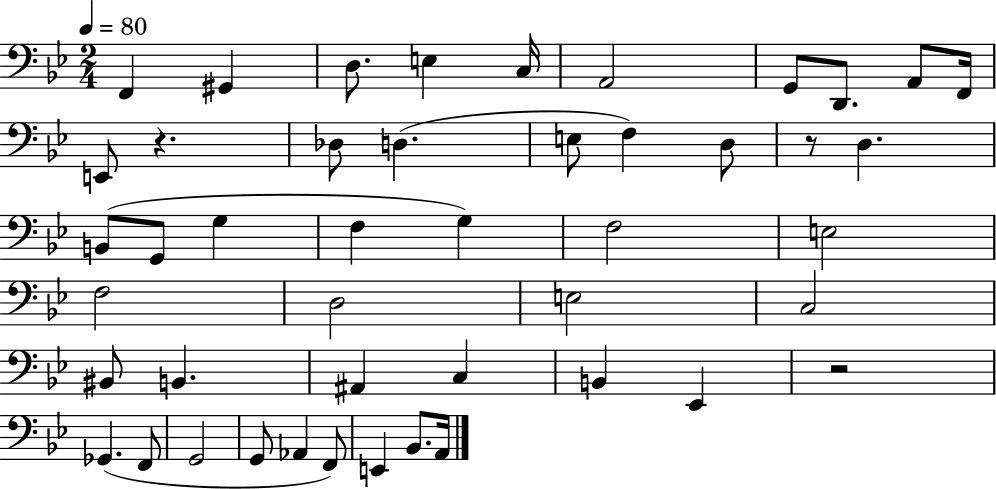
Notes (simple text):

F2/q G#2/q D3/e. E3/q C3/s A2/h G2/e D2/e. A2/e F2/s E2/e R/q. Db3/e D3/q. E3/e F3/q D3/e R/e D3/q. B2/e G2/e G3/q F3/q G3/q F3/h E3/h F3/h D3/h E3/h C3/h B#2/e B2/q. A#2/q C3/q B2/q Eb2/q R/h Gb2/q. F2/e G2/h G2/e Ab2/q F2/e E2/q Bb2/e. A2/s